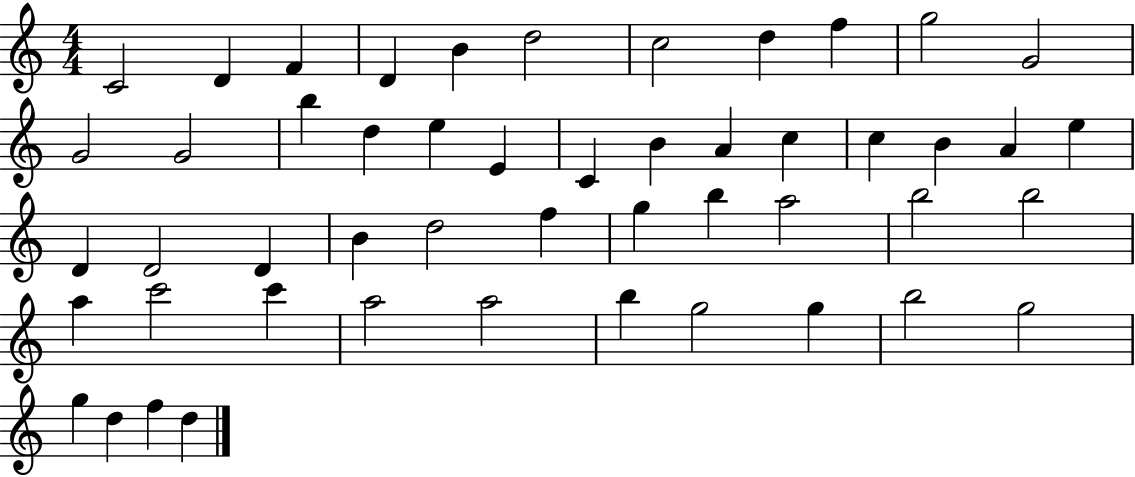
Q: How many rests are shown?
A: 0